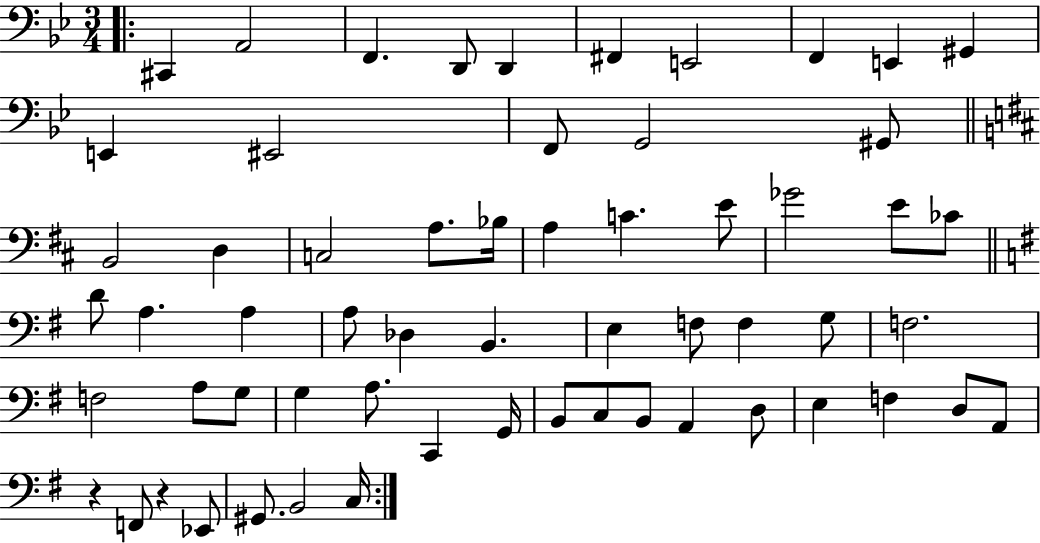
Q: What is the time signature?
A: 3/4